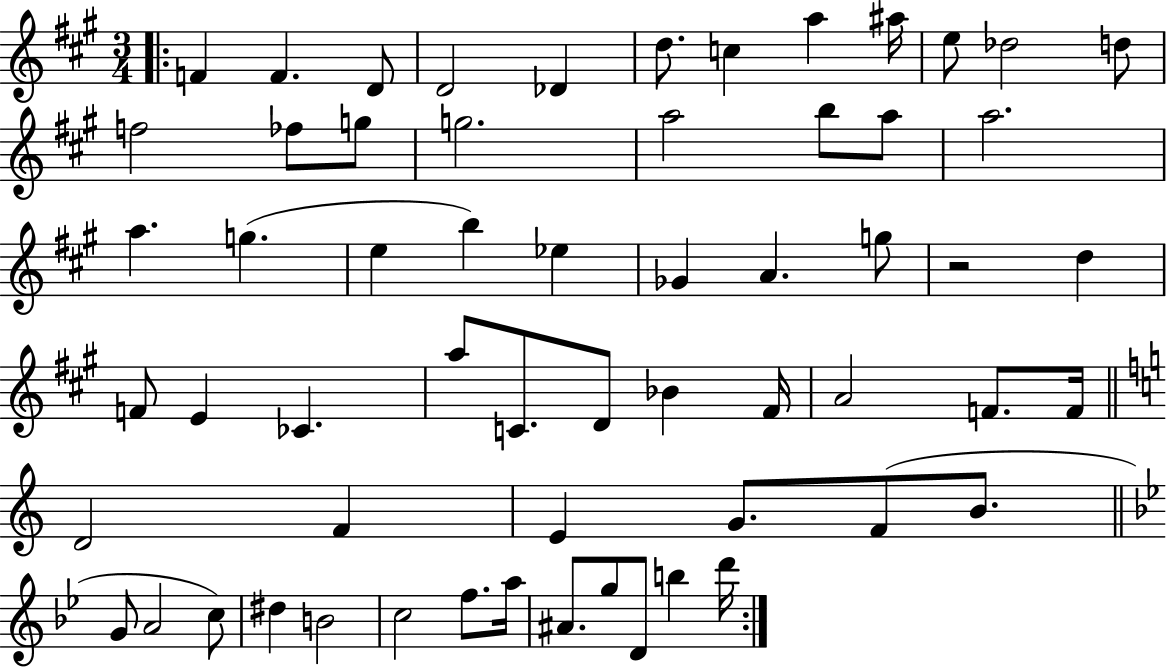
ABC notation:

X:1
T:
M:3/4
L:1/8
K:A
|: =F2 =F3 D | D4 _D2 | d3/2 =c2 a2 ^a/2 | e _d4 =d |
=f4 _f =g | =g6 | a4 b a | a6 |
a3 (=g3 | e2 b2) _e2 | _G2 A3 =g | z4 d2 |
=F E2 _C3 | a =C3/2 D _B2 F/2 | A4 =F3/2 =F/2 ||
K:C
D4 F2 | E2 G3/2 (F B3/2 ||
K:Bb
G A4 c) | ^d2 =B4 | c4 f3/2 a/2 | ^A3/2 g D =b2 d'/2 :|